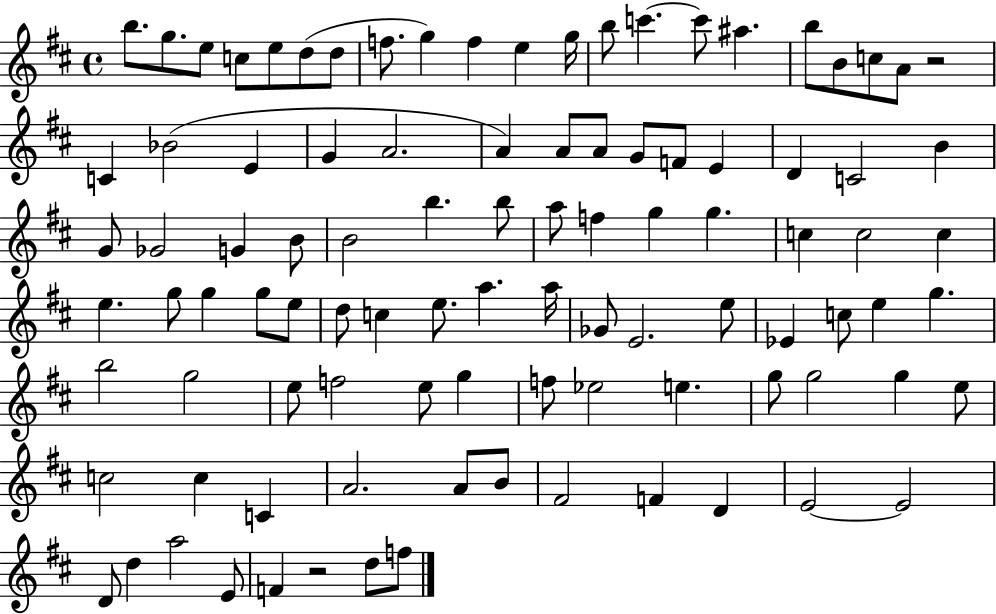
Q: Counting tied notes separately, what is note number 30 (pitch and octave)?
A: F4